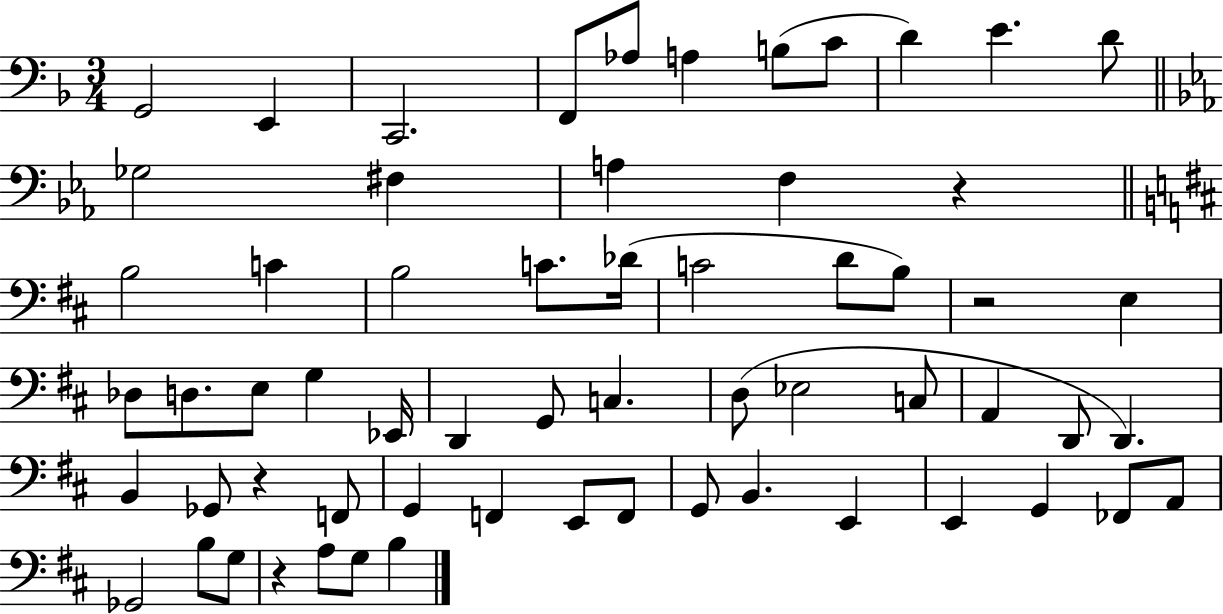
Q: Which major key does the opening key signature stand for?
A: F major